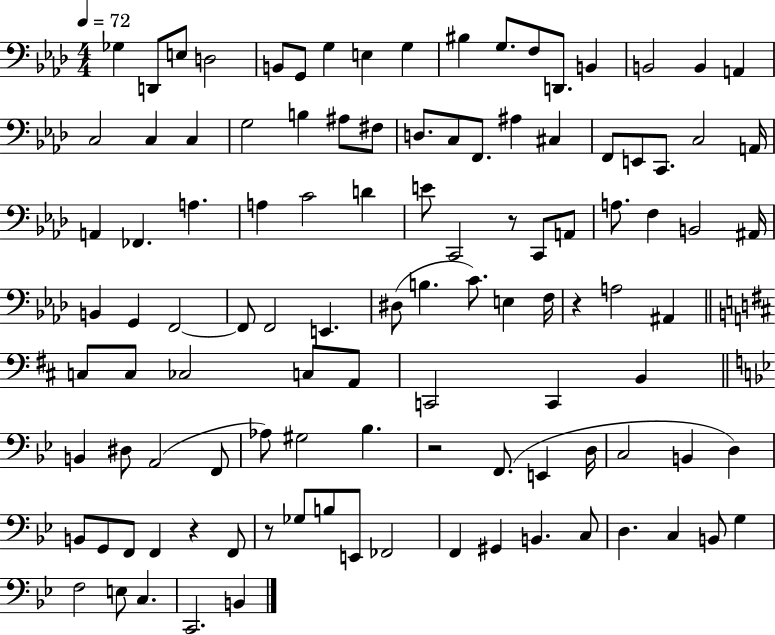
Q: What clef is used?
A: bass